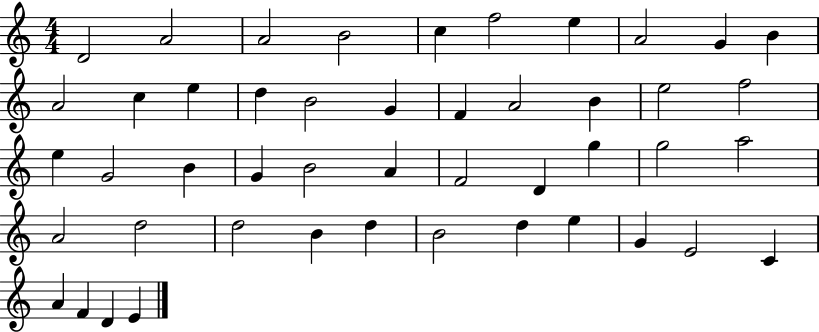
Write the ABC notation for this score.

X:1
T:
M:4/4
L:1/8
K:C
D4 A4 | A4 B4 | c2 f4 e2 | A4 G2 B2 |
A4 c2 e2 | d2 B4 G2 | F2 A4 B2 | e4 f4 |
e2 G4 B2 | G2 B4 A2 | F4 D2 g2 | g4 a4 |
A4 d4 | d4 B2 d2 | B4 d2 e2 | G2 E4 C2 |
A2 F2 D2 E2 |]